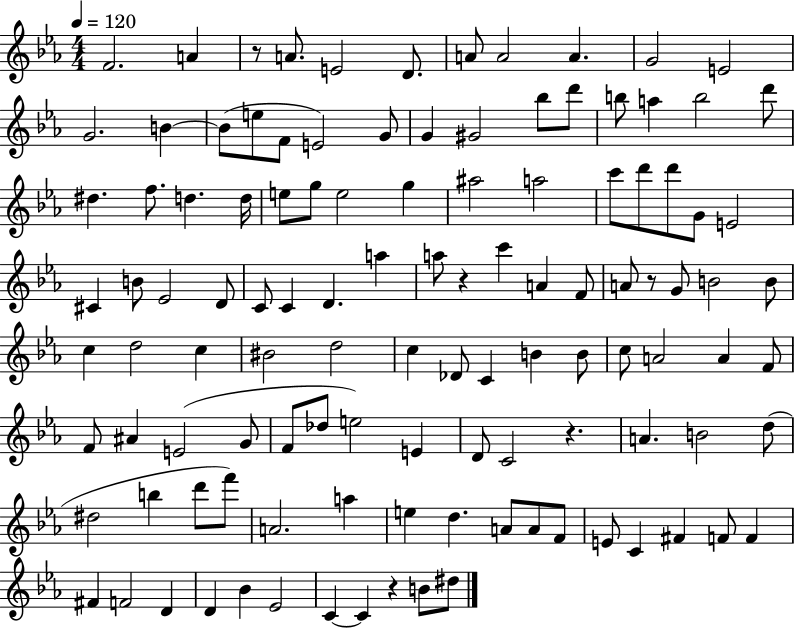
F4/h. A4/q R/e A4/e. E4/h D4/e. A4/e A4/h A4/q. G4/h E4/h G4/h. B4/q B4/e E5/e F4/e E4/h G4/e G4/q G#4/h Bb5/e D6/e B5/e A5/q B5/h D6/e D#5/q. F5/e. D5/q. D5/s E5/e G5/e E5/h G5/q A#5/h A5/h C6/e D6/e D6/e G4/e E4/h C#4/q B4/e Eb4/h D4/e C4/e C4/q D4/q. A5/q A5/e R/q C6/q A4/q F4/e A4/e R/e G4/e B4/h B4/e C5/q D5/h C5/q B#4/h D5/h C5/q Db4/e C4/q B4/q B4/e C5/e A4/h A4/q F4/e F4/e A#4/q E4/h G4/e F4/e Db5/e E5/h E4/q D4/e C4/h R/q. A4/q. B4/h D5/e D#5/h B5/q D6/e F6/e A4/h. A5/q E5/q D5/q. A4/e A4/e F4/e E4/e C4/q F#4/q F4/e F4/q F#4/q F4/h D4/q D4/q Bb4/q Eb4/h C4/q C4/q R/q B4/e D#5/e